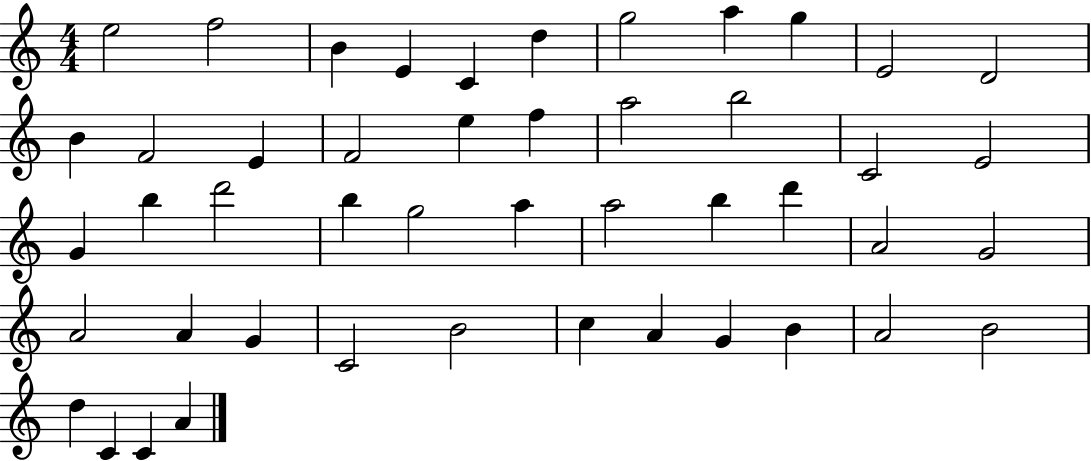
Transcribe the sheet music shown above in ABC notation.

X:1
T:
M:4/4
L:1/8
K:C
e4 f4 | B2 E2 C2 d2 | g4 a2 g2 | E4 D4 |
B2 F4 E2 | F4 e2 f2 | a4 b4 | C4 E4 |
G2 b2 d'4 | b2 g4 a2 | a4 b2 d'2 | A4 G4 |
A4 A2 G2 | C4 B4 | c2 A2 G2 B2 | A4 B4 |
d2 C2 C2 A2 |]